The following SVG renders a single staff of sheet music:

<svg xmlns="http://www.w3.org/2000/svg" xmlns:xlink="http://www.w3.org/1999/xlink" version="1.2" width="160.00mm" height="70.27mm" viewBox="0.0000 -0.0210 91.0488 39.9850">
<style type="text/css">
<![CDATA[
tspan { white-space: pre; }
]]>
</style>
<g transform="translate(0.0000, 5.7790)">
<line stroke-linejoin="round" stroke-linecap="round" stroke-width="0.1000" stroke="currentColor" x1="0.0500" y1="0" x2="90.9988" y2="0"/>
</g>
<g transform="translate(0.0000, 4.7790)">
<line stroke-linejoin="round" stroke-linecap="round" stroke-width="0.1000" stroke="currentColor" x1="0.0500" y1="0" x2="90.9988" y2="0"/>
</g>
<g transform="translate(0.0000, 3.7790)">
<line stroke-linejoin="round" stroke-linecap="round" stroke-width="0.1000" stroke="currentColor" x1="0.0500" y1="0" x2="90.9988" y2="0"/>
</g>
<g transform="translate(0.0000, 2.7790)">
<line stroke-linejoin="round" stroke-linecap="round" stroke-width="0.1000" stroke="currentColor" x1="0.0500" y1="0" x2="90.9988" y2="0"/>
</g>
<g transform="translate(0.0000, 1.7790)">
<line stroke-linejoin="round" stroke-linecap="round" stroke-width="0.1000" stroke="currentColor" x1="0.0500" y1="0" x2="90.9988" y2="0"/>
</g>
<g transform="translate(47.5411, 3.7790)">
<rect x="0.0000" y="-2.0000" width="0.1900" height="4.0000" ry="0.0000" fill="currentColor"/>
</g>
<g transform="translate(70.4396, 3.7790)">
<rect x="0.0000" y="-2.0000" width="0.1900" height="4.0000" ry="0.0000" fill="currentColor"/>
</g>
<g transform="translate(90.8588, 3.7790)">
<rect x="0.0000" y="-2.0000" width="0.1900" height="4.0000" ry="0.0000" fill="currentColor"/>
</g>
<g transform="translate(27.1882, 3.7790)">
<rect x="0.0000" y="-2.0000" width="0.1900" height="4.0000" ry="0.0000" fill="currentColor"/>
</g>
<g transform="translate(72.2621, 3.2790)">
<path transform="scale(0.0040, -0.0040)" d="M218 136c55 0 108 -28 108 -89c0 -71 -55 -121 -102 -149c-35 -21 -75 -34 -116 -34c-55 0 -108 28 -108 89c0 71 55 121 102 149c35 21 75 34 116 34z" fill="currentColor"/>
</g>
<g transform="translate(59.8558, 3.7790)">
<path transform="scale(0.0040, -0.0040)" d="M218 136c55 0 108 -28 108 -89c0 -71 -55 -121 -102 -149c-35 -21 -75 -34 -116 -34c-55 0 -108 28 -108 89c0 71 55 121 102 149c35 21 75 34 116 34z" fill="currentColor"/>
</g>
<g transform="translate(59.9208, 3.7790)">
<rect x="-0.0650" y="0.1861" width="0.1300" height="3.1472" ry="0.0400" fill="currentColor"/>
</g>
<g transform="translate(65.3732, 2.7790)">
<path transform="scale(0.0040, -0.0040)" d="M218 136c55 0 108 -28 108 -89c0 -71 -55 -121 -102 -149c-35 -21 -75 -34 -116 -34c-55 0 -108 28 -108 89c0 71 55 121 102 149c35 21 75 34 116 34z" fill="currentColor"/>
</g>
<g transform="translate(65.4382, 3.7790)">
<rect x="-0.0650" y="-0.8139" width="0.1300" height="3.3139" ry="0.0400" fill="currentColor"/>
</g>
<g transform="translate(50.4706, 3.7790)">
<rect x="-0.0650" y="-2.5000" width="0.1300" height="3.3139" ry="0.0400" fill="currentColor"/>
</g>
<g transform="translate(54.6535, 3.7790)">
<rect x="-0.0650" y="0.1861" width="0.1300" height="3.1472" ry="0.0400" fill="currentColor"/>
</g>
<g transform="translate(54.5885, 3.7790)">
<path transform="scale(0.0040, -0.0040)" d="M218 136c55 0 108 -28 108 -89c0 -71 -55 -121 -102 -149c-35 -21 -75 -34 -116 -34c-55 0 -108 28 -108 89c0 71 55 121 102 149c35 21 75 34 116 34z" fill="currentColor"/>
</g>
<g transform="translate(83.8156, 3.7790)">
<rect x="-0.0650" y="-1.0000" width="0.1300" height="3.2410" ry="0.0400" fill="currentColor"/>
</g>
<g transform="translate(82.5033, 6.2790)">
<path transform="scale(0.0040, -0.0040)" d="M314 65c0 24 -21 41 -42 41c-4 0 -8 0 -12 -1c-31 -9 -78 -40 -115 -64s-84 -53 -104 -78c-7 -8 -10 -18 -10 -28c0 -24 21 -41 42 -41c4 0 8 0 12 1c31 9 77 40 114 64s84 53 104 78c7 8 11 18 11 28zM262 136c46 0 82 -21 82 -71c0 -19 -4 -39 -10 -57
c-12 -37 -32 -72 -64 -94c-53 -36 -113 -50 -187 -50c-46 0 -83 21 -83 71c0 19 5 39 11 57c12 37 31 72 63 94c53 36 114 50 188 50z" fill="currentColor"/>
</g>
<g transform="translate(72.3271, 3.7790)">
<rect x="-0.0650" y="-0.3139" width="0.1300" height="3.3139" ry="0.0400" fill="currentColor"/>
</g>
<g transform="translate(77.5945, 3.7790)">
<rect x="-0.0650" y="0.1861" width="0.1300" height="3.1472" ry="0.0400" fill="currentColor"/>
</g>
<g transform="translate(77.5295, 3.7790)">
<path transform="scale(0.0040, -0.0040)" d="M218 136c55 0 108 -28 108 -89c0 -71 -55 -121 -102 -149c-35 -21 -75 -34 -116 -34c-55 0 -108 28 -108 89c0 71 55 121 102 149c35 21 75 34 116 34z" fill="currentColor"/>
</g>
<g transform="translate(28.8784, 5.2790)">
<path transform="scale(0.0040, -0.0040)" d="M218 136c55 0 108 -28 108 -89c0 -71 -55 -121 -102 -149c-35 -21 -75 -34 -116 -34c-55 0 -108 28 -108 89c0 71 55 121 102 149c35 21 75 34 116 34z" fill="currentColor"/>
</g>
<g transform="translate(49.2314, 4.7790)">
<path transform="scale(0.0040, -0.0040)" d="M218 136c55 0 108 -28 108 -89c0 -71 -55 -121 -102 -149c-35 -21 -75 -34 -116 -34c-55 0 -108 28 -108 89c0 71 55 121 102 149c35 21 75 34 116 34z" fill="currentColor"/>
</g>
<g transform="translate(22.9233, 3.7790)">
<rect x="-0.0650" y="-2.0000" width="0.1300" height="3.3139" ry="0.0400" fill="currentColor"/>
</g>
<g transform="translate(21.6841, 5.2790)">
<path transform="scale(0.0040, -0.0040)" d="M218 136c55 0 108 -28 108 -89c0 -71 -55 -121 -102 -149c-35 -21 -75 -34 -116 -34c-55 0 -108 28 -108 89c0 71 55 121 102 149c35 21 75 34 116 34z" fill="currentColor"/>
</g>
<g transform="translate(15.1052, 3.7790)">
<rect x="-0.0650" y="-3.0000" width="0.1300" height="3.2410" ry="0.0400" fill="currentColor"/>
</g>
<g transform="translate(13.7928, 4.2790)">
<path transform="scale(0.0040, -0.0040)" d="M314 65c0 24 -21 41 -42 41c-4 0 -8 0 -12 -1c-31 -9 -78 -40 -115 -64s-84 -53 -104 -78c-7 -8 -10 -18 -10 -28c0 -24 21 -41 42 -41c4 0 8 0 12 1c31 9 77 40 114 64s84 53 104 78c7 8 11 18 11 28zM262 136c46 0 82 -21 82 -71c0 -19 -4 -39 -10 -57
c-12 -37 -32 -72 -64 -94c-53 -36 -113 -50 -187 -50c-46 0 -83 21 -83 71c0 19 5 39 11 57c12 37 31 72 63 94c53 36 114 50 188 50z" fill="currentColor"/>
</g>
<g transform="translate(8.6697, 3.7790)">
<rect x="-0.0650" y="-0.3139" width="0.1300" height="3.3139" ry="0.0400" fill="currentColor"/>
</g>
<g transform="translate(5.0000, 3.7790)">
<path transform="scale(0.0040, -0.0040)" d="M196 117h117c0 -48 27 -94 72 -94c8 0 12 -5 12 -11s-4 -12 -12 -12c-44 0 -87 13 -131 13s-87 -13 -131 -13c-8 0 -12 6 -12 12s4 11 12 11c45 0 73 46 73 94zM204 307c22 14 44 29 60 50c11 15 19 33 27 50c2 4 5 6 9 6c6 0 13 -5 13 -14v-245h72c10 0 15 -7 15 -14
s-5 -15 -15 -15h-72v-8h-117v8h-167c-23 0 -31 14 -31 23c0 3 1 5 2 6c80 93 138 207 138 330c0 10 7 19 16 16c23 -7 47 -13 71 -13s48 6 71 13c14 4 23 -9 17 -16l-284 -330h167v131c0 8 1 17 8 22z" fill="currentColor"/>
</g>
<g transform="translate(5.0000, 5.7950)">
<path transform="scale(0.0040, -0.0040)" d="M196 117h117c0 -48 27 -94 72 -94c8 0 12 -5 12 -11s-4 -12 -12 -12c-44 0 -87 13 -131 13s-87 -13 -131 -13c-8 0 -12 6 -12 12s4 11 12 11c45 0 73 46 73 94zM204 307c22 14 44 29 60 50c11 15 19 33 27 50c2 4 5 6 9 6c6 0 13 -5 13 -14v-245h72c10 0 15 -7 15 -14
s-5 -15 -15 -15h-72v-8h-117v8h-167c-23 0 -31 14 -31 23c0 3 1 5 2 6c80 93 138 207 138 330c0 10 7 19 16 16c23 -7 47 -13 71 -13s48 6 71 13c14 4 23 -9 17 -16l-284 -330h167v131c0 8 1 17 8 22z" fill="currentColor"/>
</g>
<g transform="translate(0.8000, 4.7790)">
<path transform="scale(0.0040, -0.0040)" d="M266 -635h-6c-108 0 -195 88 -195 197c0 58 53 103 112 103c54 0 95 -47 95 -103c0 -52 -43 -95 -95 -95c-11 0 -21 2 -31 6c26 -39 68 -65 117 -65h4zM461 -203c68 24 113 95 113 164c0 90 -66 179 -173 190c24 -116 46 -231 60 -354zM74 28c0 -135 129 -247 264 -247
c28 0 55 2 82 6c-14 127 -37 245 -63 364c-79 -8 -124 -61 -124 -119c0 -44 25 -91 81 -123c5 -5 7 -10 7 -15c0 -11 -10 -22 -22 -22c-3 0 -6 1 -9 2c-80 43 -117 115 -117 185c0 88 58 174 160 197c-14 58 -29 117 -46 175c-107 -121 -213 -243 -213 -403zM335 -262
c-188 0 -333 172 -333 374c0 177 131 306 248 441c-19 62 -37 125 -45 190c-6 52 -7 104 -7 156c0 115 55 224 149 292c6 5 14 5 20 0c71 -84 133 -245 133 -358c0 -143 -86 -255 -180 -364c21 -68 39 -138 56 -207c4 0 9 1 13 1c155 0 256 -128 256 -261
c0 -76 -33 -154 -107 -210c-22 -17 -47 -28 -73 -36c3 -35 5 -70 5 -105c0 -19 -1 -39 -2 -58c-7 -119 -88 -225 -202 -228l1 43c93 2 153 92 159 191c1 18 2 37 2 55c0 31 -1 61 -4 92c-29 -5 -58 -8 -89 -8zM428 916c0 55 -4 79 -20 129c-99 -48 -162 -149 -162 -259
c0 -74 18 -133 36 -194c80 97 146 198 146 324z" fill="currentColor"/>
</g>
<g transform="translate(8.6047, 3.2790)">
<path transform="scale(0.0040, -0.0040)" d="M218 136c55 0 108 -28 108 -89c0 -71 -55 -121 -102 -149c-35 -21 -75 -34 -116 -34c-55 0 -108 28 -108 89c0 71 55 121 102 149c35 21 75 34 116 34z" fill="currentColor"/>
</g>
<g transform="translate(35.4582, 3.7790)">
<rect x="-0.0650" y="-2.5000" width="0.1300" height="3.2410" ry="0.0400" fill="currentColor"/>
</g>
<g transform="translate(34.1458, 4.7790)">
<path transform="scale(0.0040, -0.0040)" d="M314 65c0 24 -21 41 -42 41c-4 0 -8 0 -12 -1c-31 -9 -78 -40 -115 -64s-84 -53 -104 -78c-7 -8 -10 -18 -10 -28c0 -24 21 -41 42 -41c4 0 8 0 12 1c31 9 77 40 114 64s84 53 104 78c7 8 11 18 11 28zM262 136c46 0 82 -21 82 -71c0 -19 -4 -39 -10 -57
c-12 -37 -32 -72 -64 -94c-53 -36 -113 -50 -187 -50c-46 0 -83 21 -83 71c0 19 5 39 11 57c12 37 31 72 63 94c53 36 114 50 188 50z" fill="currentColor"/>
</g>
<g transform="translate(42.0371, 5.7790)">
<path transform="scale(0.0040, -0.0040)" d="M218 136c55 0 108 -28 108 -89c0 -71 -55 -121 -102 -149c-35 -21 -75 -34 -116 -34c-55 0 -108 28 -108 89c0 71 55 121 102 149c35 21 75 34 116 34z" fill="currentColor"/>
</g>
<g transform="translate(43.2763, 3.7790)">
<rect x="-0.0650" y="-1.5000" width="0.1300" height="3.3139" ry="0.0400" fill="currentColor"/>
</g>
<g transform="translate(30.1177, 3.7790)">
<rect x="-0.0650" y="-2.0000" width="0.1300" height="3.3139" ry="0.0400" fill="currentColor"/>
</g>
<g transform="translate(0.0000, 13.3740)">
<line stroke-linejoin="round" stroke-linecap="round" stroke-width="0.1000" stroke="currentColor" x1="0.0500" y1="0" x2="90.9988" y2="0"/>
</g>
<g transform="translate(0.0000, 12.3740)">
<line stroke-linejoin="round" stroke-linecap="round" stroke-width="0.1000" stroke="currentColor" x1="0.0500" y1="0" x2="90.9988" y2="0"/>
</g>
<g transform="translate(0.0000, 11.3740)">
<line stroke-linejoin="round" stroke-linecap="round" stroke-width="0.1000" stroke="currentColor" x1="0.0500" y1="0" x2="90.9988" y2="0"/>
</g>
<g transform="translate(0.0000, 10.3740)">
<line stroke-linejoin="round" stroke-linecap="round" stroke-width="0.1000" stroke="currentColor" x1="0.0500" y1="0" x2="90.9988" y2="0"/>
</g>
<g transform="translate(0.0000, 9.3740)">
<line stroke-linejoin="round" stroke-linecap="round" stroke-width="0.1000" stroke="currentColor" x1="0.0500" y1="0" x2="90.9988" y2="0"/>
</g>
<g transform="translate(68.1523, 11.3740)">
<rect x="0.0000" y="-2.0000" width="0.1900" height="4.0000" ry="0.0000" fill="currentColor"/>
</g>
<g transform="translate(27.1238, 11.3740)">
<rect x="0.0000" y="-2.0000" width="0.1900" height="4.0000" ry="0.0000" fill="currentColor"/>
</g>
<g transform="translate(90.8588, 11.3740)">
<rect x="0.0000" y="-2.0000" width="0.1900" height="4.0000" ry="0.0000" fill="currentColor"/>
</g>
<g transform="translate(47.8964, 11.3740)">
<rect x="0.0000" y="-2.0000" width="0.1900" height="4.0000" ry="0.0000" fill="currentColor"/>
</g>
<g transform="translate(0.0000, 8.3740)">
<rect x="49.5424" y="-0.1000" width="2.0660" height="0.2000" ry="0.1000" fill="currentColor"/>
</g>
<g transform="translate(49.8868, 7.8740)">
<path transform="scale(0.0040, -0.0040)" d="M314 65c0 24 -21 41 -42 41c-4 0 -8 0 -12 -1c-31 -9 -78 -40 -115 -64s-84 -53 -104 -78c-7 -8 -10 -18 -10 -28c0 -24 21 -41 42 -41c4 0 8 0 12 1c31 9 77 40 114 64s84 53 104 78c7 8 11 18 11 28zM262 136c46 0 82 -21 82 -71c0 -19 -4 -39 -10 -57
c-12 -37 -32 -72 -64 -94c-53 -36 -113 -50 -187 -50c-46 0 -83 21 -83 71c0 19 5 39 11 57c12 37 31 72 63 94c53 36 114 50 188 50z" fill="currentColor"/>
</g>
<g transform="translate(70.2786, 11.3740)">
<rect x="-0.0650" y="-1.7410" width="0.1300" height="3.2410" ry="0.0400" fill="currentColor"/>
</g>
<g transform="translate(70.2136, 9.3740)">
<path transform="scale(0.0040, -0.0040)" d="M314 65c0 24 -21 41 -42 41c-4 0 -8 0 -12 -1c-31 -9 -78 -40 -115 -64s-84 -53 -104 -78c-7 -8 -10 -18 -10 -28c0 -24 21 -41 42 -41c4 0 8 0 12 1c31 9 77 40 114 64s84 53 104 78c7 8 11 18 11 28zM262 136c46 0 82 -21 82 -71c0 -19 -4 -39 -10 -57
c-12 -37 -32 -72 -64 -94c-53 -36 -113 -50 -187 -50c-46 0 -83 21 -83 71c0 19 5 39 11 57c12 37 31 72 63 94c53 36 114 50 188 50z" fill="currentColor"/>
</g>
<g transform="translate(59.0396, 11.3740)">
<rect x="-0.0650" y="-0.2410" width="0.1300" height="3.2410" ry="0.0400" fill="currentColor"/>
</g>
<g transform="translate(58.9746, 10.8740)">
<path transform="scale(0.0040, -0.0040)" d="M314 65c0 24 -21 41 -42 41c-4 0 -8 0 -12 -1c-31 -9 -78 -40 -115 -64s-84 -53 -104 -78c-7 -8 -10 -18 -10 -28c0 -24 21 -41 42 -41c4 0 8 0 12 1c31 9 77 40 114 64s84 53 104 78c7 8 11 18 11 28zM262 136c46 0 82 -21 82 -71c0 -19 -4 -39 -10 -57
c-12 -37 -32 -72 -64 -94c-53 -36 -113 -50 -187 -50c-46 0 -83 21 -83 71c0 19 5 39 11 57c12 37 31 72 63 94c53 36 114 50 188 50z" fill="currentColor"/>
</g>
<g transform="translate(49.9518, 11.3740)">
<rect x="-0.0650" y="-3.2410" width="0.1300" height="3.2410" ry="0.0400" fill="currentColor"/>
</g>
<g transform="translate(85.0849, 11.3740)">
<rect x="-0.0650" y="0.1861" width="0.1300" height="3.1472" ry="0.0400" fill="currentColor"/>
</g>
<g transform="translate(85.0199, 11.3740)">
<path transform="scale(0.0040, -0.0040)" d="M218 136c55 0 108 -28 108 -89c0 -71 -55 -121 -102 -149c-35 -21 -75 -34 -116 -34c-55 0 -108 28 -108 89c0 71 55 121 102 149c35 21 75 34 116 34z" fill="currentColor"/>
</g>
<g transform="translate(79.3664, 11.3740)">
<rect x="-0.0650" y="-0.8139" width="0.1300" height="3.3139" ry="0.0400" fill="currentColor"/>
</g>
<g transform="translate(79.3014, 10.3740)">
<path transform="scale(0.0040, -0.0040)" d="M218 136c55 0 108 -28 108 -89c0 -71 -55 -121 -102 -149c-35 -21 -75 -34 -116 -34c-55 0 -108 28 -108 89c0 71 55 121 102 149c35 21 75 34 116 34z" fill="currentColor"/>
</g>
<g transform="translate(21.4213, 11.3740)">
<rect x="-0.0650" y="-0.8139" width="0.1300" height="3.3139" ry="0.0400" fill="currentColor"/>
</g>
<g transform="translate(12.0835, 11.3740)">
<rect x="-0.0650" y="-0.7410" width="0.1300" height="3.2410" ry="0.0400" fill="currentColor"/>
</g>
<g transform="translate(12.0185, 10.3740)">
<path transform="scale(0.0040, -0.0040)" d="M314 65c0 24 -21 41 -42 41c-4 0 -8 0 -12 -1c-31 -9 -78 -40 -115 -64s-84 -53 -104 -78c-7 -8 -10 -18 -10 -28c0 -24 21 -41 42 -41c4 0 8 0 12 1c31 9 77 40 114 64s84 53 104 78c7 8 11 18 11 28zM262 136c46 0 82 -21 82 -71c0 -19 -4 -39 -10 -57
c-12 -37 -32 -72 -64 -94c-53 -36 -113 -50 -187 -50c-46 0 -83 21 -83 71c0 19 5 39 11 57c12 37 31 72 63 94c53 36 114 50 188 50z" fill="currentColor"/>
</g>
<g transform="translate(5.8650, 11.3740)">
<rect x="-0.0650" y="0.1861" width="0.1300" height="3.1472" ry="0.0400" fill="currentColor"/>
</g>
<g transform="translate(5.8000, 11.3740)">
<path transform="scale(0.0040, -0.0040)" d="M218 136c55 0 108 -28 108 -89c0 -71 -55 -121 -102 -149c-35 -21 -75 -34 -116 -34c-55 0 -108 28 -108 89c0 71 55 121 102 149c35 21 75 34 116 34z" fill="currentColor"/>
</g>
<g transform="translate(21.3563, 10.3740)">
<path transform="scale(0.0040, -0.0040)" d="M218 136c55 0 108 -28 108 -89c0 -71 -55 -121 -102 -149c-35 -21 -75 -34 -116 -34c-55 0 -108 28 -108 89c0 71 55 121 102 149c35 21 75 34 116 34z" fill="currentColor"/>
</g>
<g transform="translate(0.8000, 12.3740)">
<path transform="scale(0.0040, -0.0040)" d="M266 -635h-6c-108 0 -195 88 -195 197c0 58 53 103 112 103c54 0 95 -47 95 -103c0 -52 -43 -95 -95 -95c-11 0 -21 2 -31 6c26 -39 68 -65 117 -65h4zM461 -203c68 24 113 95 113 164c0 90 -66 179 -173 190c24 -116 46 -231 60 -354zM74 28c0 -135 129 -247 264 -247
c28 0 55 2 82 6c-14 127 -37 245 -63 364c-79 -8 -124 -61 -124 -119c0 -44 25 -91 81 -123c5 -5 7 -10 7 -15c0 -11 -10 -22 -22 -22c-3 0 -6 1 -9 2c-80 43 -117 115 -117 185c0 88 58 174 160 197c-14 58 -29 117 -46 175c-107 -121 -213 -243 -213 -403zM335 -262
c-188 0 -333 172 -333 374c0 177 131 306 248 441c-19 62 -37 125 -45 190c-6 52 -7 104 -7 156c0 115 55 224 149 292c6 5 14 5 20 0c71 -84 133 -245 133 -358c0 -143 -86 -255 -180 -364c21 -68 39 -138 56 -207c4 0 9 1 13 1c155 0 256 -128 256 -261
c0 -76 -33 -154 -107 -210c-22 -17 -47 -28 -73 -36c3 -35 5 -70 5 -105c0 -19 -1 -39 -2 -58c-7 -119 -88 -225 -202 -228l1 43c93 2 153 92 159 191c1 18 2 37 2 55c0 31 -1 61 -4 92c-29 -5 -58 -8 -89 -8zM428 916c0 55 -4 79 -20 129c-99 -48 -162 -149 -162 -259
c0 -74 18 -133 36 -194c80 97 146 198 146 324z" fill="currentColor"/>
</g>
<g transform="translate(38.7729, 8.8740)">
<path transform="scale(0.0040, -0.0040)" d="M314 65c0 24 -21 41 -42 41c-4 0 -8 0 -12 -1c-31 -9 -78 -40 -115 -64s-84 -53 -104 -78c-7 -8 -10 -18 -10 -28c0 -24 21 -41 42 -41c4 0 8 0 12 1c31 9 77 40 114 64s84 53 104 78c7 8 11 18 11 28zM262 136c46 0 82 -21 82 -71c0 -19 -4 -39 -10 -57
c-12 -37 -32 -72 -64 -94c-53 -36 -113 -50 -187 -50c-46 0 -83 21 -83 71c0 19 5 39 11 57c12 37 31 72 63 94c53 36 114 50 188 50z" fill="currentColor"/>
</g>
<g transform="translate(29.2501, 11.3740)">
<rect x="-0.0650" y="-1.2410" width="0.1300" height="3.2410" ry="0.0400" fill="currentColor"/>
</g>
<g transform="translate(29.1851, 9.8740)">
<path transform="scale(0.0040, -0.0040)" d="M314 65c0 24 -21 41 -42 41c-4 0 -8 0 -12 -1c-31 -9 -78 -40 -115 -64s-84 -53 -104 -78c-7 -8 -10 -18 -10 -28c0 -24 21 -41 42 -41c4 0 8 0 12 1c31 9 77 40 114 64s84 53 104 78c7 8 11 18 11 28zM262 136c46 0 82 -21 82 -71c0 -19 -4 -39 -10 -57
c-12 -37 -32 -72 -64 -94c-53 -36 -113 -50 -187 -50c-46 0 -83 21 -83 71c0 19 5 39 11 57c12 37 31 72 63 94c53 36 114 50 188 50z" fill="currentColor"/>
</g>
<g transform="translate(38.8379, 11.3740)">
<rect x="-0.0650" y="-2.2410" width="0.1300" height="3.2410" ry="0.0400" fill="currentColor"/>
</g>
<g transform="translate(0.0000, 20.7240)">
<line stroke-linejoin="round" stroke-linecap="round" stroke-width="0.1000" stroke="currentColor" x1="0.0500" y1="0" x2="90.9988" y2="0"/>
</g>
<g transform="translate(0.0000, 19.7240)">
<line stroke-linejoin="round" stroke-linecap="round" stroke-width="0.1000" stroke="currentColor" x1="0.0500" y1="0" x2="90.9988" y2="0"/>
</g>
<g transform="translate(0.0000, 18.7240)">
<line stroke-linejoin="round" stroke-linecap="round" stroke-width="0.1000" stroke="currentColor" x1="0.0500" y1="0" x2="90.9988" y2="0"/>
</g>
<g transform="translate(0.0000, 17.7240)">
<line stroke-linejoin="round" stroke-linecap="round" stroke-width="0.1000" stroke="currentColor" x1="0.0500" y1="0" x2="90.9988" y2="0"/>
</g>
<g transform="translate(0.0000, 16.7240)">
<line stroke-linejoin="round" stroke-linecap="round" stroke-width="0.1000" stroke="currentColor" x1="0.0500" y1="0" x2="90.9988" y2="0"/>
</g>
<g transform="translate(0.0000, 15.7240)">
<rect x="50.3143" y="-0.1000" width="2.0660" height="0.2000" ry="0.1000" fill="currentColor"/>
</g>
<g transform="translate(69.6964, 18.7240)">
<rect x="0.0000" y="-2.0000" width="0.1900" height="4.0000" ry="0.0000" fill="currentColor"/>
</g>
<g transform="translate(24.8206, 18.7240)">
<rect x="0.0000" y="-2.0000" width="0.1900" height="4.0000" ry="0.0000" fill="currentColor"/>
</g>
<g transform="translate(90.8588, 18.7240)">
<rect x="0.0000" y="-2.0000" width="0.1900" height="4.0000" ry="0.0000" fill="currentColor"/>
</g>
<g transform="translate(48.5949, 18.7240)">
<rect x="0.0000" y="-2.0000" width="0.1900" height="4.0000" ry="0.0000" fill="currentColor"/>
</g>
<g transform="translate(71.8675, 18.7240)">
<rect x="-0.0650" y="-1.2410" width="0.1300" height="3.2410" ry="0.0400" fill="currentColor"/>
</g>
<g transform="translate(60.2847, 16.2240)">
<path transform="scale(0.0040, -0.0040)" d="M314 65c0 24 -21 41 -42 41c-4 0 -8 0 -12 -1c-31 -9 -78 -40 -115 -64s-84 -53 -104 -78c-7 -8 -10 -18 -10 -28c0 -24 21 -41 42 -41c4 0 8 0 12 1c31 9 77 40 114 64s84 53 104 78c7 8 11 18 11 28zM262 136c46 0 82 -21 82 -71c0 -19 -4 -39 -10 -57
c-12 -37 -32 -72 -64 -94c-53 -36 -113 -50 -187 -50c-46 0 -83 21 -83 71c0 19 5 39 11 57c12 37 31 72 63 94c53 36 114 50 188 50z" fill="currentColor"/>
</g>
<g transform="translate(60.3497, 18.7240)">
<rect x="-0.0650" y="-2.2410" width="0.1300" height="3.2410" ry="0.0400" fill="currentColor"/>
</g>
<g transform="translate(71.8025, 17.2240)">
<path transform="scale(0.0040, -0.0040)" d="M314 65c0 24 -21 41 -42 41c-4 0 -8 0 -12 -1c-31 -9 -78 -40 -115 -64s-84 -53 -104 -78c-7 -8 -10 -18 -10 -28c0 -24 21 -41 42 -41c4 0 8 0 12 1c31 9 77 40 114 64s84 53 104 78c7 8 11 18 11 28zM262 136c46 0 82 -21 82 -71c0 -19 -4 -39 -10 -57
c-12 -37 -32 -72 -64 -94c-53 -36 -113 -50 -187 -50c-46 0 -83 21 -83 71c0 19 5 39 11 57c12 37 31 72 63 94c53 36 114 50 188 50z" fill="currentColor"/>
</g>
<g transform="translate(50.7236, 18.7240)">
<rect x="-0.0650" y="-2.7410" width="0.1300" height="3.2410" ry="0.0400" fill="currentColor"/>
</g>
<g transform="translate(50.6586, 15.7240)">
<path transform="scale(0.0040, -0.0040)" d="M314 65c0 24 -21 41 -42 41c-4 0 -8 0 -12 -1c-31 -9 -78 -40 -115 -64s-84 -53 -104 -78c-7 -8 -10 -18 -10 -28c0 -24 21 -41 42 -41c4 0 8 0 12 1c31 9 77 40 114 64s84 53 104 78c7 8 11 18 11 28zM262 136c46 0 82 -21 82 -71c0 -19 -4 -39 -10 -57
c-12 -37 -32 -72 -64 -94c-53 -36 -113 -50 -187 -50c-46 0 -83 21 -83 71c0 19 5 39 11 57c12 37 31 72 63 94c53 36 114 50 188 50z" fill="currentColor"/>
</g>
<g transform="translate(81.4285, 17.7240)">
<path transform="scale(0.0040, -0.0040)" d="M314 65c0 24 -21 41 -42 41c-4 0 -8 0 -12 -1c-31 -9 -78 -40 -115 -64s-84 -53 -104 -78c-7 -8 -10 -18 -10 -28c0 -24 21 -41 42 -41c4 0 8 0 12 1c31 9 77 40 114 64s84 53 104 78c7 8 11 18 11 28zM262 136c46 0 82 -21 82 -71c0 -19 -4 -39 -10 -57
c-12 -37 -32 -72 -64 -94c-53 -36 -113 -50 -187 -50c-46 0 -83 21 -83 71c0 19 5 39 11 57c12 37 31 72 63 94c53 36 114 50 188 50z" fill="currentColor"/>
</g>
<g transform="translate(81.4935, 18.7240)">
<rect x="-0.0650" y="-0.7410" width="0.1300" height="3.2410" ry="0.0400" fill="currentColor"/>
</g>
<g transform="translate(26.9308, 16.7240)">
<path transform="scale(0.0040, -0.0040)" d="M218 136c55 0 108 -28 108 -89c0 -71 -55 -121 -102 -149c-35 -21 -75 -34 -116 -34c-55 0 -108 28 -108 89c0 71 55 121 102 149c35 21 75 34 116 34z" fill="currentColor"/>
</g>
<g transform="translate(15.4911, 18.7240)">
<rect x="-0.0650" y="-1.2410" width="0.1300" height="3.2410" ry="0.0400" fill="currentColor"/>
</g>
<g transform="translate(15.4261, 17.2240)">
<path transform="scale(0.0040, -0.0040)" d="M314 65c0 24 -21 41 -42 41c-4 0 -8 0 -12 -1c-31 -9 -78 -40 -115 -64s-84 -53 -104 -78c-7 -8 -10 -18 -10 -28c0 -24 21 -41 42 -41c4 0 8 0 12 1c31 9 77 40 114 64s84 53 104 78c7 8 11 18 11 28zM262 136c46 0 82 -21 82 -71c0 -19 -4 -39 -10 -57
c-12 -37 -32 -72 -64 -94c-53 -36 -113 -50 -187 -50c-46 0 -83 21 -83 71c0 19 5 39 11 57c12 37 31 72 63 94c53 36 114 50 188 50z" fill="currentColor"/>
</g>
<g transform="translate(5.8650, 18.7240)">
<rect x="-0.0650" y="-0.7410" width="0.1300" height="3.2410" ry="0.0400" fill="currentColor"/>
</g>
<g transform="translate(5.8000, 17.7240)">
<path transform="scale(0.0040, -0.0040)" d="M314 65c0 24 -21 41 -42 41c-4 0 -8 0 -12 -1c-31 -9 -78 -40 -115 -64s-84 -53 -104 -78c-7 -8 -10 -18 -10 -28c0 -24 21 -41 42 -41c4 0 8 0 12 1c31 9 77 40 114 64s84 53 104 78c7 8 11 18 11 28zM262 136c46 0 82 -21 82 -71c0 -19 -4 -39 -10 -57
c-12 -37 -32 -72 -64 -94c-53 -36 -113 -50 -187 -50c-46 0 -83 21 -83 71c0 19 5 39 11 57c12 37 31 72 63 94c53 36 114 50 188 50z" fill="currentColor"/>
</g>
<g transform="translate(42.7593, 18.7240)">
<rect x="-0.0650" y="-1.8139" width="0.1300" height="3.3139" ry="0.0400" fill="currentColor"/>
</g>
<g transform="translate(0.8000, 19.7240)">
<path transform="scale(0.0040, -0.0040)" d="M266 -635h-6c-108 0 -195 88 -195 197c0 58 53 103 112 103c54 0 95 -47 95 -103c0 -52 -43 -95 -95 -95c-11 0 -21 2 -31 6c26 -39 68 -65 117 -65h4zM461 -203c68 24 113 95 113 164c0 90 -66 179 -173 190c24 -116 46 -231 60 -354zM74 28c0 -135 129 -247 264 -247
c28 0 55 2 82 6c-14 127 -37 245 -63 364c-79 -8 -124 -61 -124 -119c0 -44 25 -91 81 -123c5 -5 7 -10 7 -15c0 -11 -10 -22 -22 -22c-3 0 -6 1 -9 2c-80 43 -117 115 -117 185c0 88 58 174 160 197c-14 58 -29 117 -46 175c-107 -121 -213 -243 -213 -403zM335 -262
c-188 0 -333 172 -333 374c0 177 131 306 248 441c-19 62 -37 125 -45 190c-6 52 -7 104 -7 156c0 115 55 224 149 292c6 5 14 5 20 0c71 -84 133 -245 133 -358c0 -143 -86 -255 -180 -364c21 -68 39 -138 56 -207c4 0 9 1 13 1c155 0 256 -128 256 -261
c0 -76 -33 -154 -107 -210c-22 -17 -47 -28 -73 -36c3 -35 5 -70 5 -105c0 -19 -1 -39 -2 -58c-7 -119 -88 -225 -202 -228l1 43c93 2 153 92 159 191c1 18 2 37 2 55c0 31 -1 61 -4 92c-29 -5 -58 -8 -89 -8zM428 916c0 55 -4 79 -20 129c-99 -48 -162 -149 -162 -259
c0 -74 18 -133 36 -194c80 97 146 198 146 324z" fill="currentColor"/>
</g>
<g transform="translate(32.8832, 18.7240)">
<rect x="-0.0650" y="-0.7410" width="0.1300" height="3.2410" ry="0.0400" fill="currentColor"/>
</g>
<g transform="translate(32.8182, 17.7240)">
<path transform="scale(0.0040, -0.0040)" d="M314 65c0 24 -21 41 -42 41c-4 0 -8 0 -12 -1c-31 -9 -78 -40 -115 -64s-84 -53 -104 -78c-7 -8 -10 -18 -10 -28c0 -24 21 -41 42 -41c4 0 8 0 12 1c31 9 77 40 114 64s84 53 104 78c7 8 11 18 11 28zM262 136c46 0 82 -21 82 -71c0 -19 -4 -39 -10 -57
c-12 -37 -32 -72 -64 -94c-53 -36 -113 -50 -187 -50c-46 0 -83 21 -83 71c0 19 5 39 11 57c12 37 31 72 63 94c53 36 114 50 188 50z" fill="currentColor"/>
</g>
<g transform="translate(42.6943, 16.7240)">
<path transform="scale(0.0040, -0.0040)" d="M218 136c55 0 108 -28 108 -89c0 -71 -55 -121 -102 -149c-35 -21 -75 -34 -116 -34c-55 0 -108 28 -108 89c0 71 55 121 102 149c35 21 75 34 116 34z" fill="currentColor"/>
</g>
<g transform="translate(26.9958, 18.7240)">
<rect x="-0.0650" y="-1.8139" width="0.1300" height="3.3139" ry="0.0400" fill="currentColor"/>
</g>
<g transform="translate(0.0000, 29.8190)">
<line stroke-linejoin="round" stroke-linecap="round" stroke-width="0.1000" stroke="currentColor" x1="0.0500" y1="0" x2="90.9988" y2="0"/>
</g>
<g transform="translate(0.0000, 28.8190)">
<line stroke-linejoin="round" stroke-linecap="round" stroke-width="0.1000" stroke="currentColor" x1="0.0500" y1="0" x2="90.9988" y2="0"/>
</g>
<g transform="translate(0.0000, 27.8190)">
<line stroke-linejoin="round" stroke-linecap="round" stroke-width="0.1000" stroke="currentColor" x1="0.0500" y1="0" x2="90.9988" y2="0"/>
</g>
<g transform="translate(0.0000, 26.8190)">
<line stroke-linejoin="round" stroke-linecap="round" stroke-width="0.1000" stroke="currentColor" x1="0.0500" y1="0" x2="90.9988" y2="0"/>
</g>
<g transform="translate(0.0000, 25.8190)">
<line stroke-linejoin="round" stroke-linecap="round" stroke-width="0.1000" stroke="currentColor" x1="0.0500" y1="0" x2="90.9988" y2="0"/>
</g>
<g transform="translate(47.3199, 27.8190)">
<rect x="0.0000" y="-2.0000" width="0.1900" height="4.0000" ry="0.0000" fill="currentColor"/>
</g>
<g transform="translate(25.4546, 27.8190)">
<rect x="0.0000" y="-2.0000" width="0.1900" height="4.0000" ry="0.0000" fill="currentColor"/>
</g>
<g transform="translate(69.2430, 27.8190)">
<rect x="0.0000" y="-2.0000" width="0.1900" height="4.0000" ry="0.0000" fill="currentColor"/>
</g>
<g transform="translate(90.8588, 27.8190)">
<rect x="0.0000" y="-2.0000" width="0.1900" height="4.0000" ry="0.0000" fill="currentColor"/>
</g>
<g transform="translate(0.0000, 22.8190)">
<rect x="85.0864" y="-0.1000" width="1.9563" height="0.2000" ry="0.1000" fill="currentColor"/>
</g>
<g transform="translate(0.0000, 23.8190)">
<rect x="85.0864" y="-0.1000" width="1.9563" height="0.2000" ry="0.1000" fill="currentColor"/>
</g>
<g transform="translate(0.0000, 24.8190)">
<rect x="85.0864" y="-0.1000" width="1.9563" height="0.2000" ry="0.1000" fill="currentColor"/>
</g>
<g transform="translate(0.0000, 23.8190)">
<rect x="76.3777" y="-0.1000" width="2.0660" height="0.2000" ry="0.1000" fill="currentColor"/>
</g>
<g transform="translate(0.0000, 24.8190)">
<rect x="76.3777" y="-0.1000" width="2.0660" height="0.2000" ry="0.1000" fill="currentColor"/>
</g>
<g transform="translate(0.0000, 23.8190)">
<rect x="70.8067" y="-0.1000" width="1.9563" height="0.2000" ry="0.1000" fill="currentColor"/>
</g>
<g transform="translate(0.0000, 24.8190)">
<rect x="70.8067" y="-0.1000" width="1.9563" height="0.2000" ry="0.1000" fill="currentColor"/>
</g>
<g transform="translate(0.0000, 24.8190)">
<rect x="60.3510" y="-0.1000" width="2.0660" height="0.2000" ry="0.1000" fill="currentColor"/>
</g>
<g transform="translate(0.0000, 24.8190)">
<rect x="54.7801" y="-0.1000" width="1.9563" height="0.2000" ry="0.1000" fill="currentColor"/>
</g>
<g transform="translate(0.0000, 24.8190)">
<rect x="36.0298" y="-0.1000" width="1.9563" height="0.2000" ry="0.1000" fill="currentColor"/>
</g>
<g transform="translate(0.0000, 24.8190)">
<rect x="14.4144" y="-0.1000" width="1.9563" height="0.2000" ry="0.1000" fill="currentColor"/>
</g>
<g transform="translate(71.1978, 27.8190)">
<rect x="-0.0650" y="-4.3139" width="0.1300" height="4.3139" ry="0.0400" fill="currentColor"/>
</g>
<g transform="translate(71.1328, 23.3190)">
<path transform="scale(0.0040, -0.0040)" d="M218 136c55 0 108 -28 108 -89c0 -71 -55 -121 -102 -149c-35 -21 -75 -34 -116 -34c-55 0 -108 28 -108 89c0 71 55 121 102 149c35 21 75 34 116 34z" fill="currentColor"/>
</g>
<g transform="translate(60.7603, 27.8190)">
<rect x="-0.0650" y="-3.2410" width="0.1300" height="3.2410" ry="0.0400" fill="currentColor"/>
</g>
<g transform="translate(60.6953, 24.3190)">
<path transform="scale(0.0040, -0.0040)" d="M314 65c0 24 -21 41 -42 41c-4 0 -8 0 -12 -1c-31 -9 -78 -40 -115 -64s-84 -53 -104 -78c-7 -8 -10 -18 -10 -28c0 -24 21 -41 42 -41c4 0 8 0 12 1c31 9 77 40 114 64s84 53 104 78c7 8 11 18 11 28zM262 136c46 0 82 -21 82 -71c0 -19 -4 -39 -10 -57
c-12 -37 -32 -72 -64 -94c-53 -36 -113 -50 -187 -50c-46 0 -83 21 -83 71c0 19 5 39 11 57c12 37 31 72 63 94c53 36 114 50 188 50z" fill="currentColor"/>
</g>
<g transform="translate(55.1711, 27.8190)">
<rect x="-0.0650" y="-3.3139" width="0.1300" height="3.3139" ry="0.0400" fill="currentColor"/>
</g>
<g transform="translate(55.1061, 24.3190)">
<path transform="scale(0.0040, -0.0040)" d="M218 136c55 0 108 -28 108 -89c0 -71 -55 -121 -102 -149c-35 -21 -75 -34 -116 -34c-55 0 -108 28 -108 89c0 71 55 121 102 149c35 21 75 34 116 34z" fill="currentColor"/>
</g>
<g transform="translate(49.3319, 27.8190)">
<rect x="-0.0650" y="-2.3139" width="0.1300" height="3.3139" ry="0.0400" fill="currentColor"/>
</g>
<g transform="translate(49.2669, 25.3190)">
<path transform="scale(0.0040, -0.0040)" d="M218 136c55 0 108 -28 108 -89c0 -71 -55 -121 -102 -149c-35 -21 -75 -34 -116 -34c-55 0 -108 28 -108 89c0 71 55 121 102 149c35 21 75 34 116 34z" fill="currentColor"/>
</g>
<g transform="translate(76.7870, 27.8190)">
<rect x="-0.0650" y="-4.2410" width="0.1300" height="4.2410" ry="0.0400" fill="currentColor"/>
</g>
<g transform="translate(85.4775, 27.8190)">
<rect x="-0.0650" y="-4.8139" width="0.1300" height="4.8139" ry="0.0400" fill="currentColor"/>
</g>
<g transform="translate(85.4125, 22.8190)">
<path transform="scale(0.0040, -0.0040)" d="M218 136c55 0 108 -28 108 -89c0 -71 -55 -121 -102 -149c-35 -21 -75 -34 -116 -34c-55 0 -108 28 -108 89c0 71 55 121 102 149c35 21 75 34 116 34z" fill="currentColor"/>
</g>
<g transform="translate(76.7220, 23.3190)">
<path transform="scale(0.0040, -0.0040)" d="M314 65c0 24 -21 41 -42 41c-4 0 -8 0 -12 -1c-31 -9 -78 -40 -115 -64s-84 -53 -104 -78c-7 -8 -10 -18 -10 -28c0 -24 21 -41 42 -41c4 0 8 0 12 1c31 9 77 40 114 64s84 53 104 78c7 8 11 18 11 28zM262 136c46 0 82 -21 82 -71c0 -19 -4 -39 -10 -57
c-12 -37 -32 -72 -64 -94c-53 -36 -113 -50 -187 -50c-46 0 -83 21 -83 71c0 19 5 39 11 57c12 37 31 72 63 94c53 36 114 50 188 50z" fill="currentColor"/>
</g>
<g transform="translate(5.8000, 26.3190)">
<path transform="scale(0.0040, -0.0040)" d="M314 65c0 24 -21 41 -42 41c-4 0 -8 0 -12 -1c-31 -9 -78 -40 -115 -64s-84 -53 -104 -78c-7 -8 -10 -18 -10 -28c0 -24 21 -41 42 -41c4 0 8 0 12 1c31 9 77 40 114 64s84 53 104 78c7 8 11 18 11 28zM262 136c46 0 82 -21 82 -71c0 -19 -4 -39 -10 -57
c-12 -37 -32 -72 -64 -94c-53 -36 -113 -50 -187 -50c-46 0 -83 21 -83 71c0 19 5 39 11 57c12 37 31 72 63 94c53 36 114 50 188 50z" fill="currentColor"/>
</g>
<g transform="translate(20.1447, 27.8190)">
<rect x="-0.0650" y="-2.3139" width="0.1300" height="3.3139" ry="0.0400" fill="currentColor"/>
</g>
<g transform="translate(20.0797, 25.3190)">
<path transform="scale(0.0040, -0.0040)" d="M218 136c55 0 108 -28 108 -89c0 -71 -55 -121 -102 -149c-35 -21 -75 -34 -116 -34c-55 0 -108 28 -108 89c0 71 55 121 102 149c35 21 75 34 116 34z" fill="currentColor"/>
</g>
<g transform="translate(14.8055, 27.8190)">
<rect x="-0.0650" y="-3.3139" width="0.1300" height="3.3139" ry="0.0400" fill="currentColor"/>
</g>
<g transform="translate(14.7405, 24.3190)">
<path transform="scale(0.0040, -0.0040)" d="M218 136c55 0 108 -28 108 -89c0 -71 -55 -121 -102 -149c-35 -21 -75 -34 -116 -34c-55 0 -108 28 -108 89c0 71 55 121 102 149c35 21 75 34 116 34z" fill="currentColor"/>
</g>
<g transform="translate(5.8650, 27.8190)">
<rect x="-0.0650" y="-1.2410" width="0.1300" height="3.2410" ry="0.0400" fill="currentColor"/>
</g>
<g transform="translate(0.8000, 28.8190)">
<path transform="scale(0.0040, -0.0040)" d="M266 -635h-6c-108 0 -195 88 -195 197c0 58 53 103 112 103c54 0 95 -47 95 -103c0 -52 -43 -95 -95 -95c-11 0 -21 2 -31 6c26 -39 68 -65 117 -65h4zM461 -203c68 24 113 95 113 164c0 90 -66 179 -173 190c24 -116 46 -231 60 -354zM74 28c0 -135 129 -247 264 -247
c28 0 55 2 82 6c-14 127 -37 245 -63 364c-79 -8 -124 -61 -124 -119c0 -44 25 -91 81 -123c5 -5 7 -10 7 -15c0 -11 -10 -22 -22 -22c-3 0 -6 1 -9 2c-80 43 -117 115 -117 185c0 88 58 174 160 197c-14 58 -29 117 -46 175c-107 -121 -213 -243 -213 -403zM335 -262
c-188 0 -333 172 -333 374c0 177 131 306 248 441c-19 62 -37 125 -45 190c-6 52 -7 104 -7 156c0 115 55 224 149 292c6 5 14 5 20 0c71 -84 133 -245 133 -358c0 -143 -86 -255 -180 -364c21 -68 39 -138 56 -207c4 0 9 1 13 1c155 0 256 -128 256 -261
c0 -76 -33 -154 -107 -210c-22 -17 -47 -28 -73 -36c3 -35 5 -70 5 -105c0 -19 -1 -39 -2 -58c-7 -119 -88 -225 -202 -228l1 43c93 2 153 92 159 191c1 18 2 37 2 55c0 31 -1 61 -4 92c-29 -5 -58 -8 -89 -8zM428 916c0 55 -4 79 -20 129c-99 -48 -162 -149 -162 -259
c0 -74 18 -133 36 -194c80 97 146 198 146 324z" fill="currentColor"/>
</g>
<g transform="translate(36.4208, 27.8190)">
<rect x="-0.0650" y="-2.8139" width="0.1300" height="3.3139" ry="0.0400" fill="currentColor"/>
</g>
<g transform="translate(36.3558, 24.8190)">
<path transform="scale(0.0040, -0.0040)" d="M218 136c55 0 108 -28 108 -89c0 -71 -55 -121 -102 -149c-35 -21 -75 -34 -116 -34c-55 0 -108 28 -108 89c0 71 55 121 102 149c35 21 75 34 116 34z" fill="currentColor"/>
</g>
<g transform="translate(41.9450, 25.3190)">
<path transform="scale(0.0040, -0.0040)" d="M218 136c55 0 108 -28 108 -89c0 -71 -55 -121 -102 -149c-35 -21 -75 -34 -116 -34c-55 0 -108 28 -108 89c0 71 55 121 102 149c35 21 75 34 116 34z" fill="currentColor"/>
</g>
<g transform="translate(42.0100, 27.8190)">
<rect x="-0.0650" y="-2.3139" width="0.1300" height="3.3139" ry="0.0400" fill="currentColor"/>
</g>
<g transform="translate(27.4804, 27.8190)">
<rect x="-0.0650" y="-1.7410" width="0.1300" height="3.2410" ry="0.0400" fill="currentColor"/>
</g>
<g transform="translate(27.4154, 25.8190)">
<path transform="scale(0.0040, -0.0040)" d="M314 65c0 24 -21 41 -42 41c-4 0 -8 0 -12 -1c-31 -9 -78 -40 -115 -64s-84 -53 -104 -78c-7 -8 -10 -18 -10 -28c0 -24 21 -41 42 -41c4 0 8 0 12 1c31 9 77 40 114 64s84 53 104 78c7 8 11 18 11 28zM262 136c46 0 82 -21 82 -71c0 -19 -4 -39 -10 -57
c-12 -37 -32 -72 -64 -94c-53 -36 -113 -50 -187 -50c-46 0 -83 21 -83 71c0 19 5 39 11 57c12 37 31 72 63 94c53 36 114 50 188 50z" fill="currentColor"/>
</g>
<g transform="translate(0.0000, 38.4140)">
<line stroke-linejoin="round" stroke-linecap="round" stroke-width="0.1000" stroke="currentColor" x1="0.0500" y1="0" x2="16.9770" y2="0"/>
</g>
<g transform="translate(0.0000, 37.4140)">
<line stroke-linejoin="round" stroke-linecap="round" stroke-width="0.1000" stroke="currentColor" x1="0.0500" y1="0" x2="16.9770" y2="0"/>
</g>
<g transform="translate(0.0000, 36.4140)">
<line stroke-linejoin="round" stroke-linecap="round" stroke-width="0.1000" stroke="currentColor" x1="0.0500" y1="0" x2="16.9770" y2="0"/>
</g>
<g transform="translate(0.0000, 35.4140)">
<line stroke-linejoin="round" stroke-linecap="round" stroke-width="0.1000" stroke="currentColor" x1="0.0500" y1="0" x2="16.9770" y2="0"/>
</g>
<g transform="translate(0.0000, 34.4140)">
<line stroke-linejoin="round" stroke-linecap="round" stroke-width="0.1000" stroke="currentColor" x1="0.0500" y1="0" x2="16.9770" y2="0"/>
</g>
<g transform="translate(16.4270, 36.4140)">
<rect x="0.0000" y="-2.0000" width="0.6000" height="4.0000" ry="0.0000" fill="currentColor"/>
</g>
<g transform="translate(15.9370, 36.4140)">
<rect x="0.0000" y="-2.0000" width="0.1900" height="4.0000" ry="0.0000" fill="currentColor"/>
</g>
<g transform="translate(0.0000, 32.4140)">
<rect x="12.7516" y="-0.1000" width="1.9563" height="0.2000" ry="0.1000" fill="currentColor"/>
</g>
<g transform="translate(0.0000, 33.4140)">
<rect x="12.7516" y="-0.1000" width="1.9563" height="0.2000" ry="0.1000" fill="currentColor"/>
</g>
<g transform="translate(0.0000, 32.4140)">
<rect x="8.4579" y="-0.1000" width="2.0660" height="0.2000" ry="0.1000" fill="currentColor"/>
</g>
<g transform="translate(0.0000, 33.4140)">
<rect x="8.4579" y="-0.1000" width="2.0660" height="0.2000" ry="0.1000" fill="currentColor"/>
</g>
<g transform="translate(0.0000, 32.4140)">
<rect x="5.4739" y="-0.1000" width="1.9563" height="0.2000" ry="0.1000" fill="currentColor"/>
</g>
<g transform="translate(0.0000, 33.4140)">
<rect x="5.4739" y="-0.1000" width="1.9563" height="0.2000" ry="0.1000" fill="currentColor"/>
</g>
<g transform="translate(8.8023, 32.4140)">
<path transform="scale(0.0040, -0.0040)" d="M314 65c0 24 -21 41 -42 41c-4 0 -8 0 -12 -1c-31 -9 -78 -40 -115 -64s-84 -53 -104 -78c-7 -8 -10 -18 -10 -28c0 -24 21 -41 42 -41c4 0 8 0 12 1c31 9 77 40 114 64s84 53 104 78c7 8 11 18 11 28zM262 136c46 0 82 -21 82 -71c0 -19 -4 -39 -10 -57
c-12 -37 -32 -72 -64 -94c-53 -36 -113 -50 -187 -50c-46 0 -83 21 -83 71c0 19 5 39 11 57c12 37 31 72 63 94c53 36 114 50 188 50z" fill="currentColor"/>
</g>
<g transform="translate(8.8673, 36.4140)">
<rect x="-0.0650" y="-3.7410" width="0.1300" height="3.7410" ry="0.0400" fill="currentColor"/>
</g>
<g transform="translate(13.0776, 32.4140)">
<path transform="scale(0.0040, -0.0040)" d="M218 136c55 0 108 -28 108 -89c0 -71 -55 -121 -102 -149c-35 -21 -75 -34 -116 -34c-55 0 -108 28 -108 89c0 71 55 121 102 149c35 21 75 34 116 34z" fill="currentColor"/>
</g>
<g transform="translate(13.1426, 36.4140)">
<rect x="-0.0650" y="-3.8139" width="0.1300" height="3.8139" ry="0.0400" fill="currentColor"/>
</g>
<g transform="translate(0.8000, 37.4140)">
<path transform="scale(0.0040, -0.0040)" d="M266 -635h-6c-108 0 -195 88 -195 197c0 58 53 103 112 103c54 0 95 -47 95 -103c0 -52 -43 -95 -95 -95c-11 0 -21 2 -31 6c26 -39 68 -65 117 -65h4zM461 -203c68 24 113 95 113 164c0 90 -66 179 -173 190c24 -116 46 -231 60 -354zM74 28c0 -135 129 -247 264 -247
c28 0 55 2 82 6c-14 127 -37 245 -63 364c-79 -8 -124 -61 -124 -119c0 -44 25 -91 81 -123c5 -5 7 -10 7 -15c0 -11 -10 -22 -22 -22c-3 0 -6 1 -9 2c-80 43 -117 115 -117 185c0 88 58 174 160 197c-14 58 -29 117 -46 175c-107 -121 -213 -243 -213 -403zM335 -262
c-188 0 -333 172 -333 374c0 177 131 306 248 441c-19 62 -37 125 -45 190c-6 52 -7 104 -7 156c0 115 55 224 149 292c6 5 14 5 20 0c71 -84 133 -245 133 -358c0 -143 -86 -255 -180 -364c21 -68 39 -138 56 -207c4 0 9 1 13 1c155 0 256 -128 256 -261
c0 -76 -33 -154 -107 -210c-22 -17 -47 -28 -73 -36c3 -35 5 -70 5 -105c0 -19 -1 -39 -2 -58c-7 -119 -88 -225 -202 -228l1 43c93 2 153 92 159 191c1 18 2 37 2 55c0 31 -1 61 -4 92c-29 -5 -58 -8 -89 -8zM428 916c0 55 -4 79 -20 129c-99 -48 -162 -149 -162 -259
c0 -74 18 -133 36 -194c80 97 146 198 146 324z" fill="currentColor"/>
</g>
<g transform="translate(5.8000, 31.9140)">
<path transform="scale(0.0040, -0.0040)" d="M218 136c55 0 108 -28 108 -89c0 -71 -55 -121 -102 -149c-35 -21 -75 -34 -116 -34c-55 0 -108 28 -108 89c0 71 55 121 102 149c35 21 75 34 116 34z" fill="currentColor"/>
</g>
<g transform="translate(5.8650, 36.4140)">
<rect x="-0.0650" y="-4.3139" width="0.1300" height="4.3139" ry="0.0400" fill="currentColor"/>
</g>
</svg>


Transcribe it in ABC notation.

X:1
T:
M:4/4
L:1/8
K:C
c2 A4 F2 | F2 G4 E2 | G2 B2 B2 d2 | c2 B2 D4 |
B2 d4 d2 | e4 g4 | b4 c4 | f4 d2 B2 |
d4 e4 | f2 d4 f2 | a4 g4 | e4 d4 |
e4 b2 g2 | f4 a2 g2 | g2 b2 b4 | d'2 d'4 e'2 |
d'2 c'4 c'2 |]